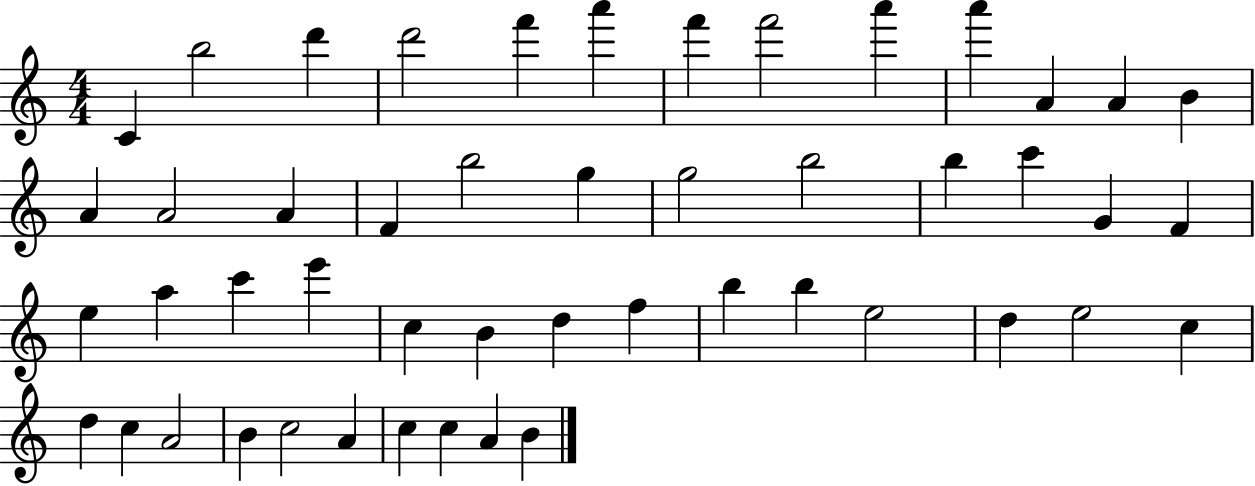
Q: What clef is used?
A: treble